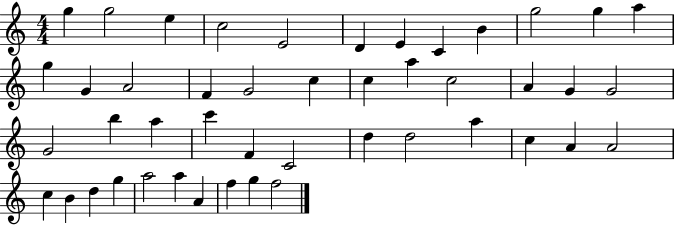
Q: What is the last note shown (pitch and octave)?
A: F5